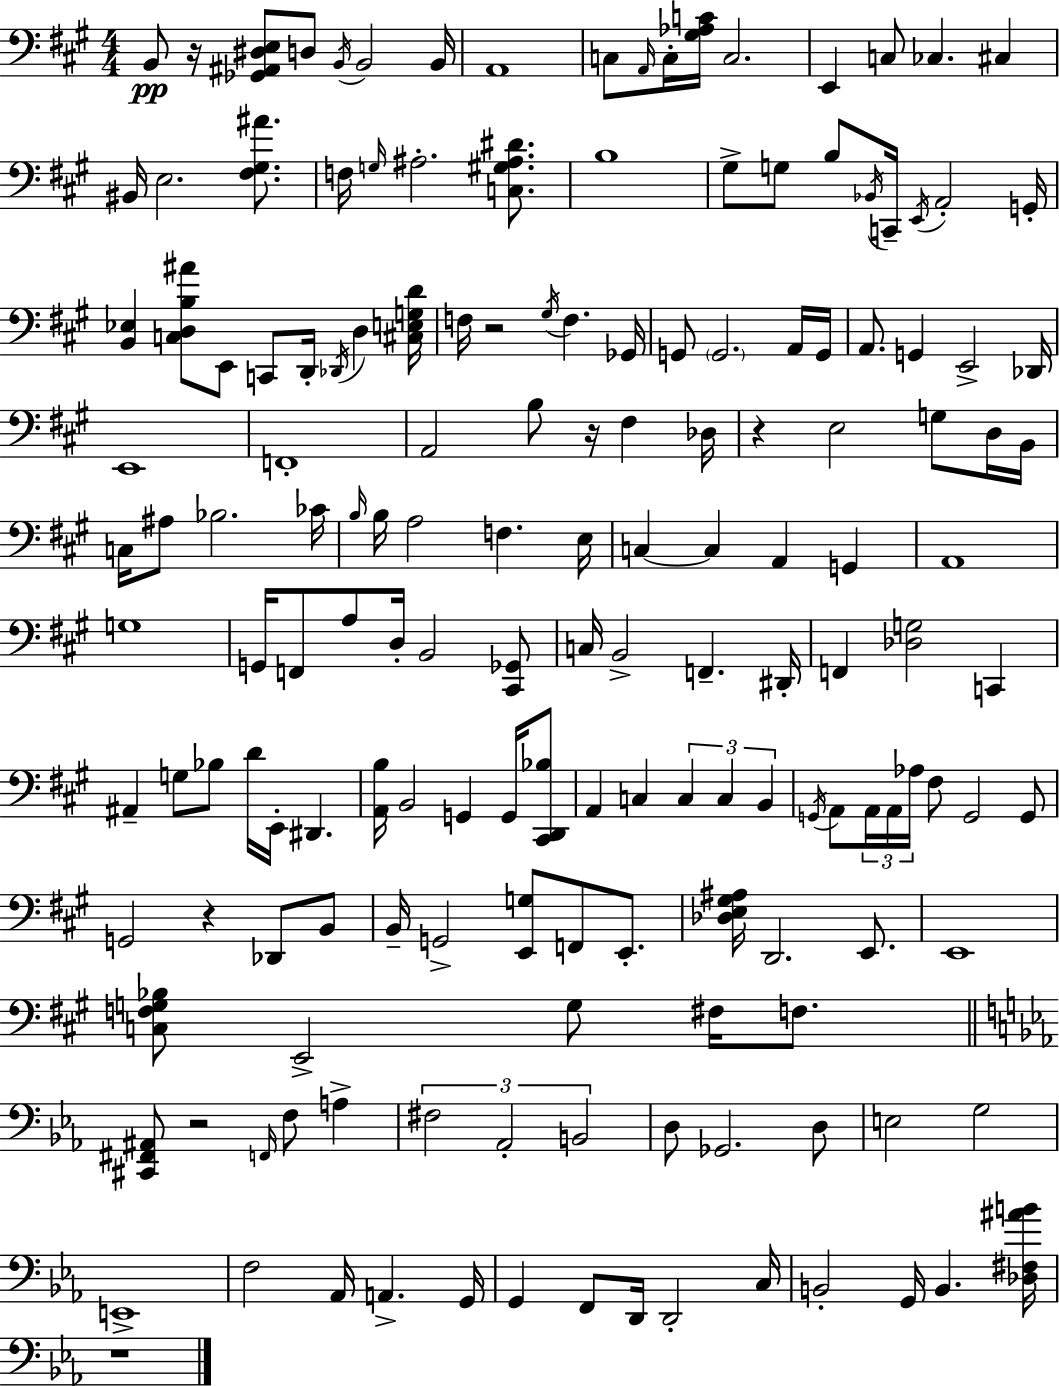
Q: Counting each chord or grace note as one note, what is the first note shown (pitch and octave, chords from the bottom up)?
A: B2